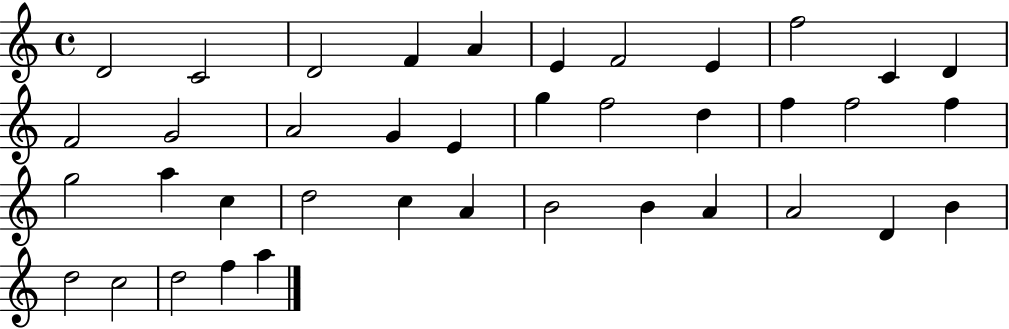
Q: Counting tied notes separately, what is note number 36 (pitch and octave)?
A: C5